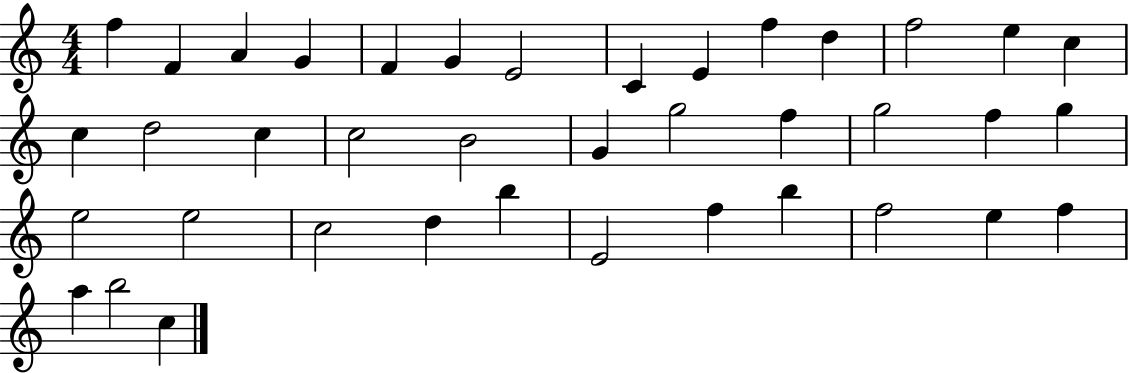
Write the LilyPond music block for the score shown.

{
  \clef treble
  \numericTimeSignature
  \time 4/4
  \key c \major
  f''4 f'4 a'4 g'4 | f'4 g'4 e'2 | c'4 e'4 f''4 d''4 | f''2 e''4 c''4 | \break c''4 d''2 c''4 | c''2 b'2 | g'4 g''2 f''4 | g''2 f''4 g''4 | \break e''2 e''2 | c''2 d''4 b''4 | e'2 f''4 b''4 | f''2 e''4 f''4 | \break a''4 b''2 c''4 | \bar "|."
}